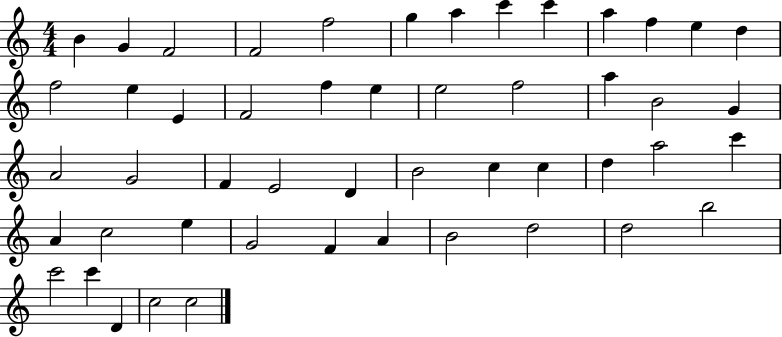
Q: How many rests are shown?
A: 0